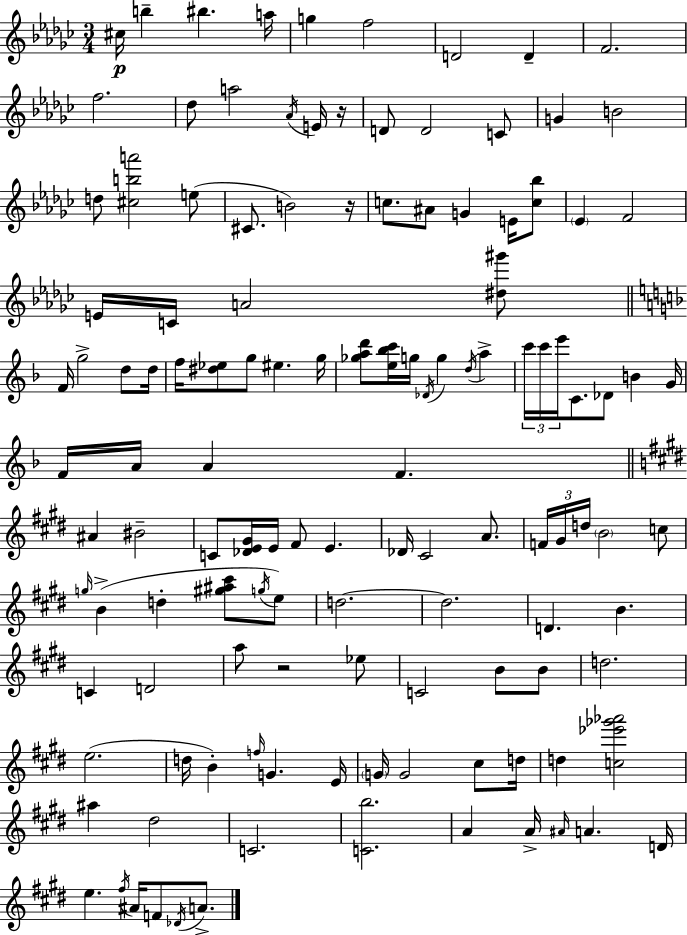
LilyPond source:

{
  \clef treble
  \numericTimeSignature
  \time 3/4
  \key ees \minor
  cis''16\p b''4-- bis''4. a''16 | g''4 f''2 | d'2 d'4-- | f'2. | \break f''2. | des''8 a''2 \acciaccatura { aes'16 } e'16 r16 | d'8 d'2 c'8 | g'4 b'2 | \break d''8 <cis'' b'' a'''>2 e''8( | cis'8. b'2) r16 | c''8. ais'8 g'4 e'16 <c'' bes''>8 | \parenthesize ees'4 f'2 | \break e'16 c'16 a'2 <dis'' gis'''>8 | \bar "||" \break \key d \minor f'16 g''2-> d''8 d''16 | f''16 <dis'' ees''>8 g''8 eis''4. g''16 | <ges'' a'' d'''>8 <e'' bes'' c'''>16 g''16 \acciaccatura { des'16 } g''4 \acciaccatura { d''16 } a''4-> | \tuplet 3/2 { c'''16 c'''16 e'''16 } c'8. des'8 b'4 g'16 | \break f'16 a'16 a'4 f'4. | \bar "||" \break \key e \major ais'4 bis'2-- | c'8 <des' e' gis'>16 e'16 fis'8 e'4. | des'16 cis'2 a'8. | \tuplet 3/2 { f'16 gis'16 d''16 } \parenthesize b'2 c''8 | \break \grace { g''16 } b'4->( d''4-. <gis'' ais'' cis'''>8 \acciaccatura { g''16 }) e''8 | d''2.~ | d''2. | d'4. b'4. | \break c'4 d'2 | a''8 r2 ees''8 | c'2 b'8 b'8 | d''2. | \break e''2.( | d''16 b'4-.) \grace { f''16 } g'4. e'16 | \parenthesize g'16 g'2 cis''8 d''16 | d''4 <c'' ees''' ges''' aes'''>2 | \break ais''4 dis''2 | c'2. | <c' b''>2. | a'4 a'16-> \grace { ais'16 } a'4. d'16 | \break e''4. \acciaccatura { fis''16 } ais'16 f'8 \acciaccatura { des'16 } a'8.-> | \bar "|."
}